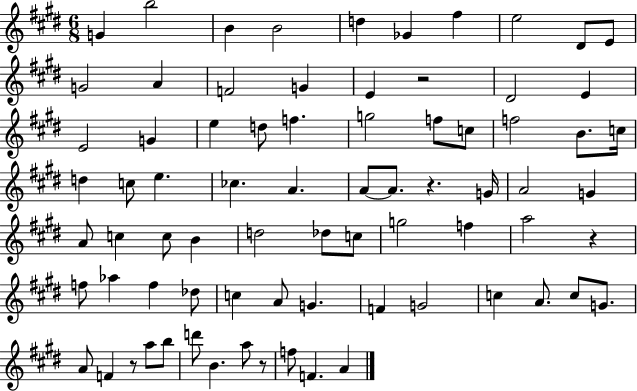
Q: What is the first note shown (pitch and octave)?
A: G4